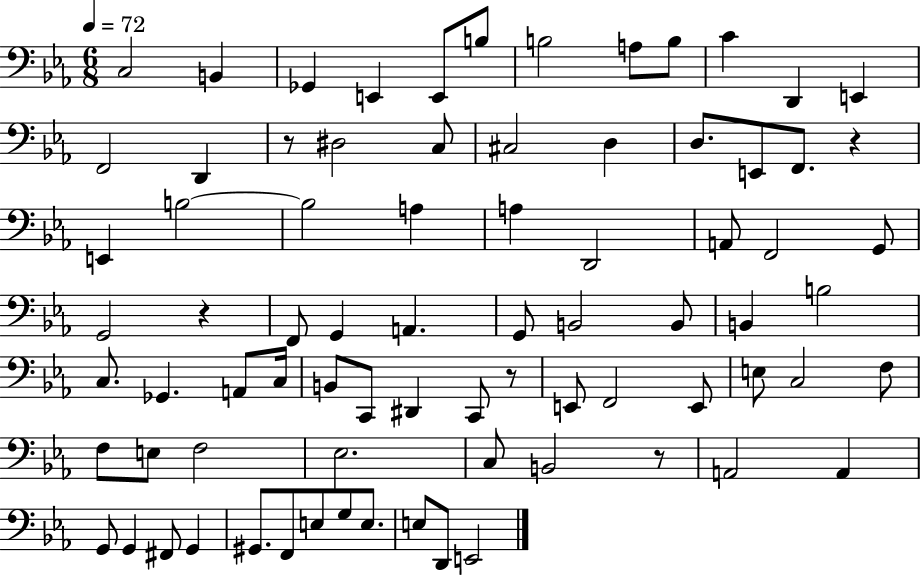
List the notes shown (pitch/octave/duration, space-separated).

C3/h B2/q Gb2/q E2/q E2/e B3/e B3/h A3/e B3/e C4/q D2/q E2/q F2/h D2/q R/e D#3/h C3/e C#3/h D3/q D3/e. E2/e F2/e. R/q E2/q B3/h B3/h A3/q A3/q D2/h A2/e F2/h G2/e G2/h R/q F2/e G2/q A2/q. G2/e B2/h B2/e B2/q B3/h C3/e. Gb2/q. A2/e C3/s B2/e C2/e D#2/q C2/e R/e E2/e F2/h E2/e E3/e C3/h F3/e F3/e E3/e F3/h Eb3/h. C3/e B2/h R/e A2/h A2/q G2/e G2/q F#2/e G2/q G#2/e. F2/e E3/e G3/e E3/e. E3/e D2/e E2/h